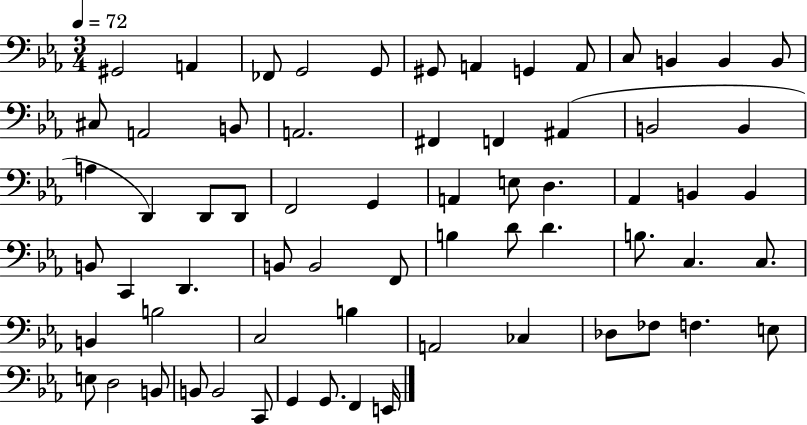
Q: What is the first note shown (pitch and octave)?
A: G#2